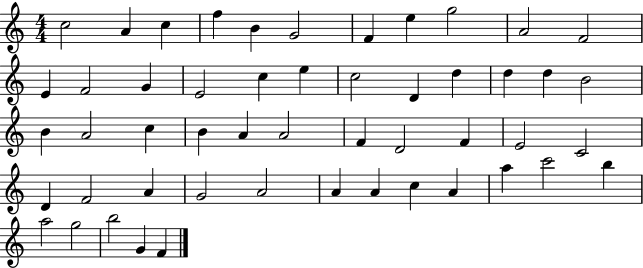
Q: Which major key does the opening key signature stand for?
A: C major